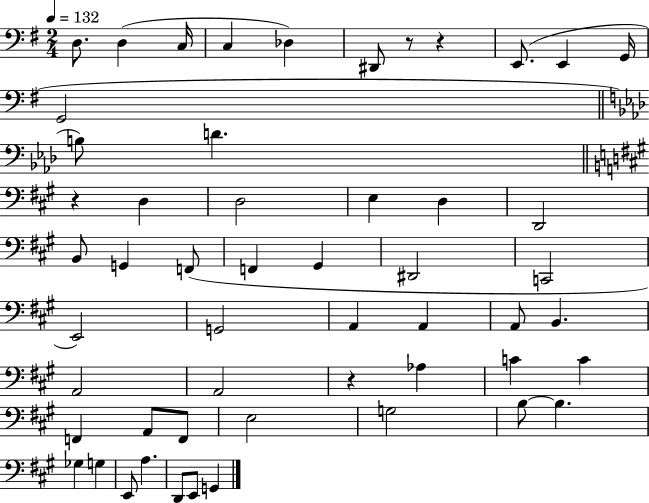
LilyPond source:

{
  \clef bass
  \numericTimeSignature
  \time 2/4
  \key g \major
  \tempo 4 = 132
  d8. d4( c16 | c4 des4) | dis,8 r8 r4 | e,8.( e,4 g,16 | \break g,2 | \bar "||" \break \key f \minor b8) d'4. | \bar "||" \break \key a \major r4 d4 | d2 | e4 d4 | d,2 | \break b,8 g,4 f,8( | f,4 gis,4 | dis,2 | c,2 | \break e,2) | g,2 | a,4 a,4 | a,8 b,4. | \break a,2 | a,2 | r4 aes4 | c'4 c'4 | \break f,4 a,8 f,8 | e2 | g2 | b8~ b4. | \break ges4 g4 | e,8 a4. | d,8 e,8 g,4 | \bar "|."
}